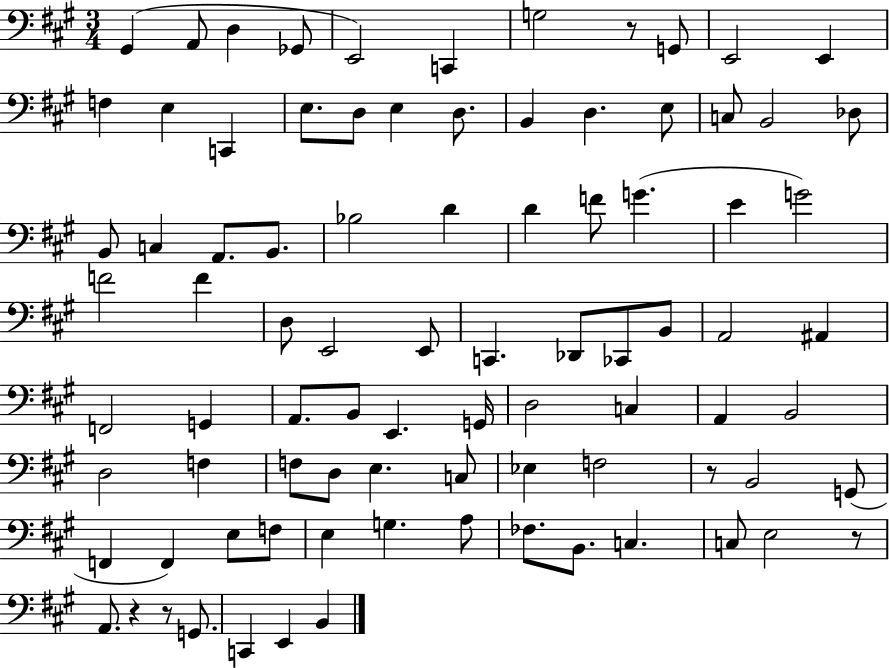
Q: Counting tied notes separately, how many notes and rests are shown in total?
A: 87